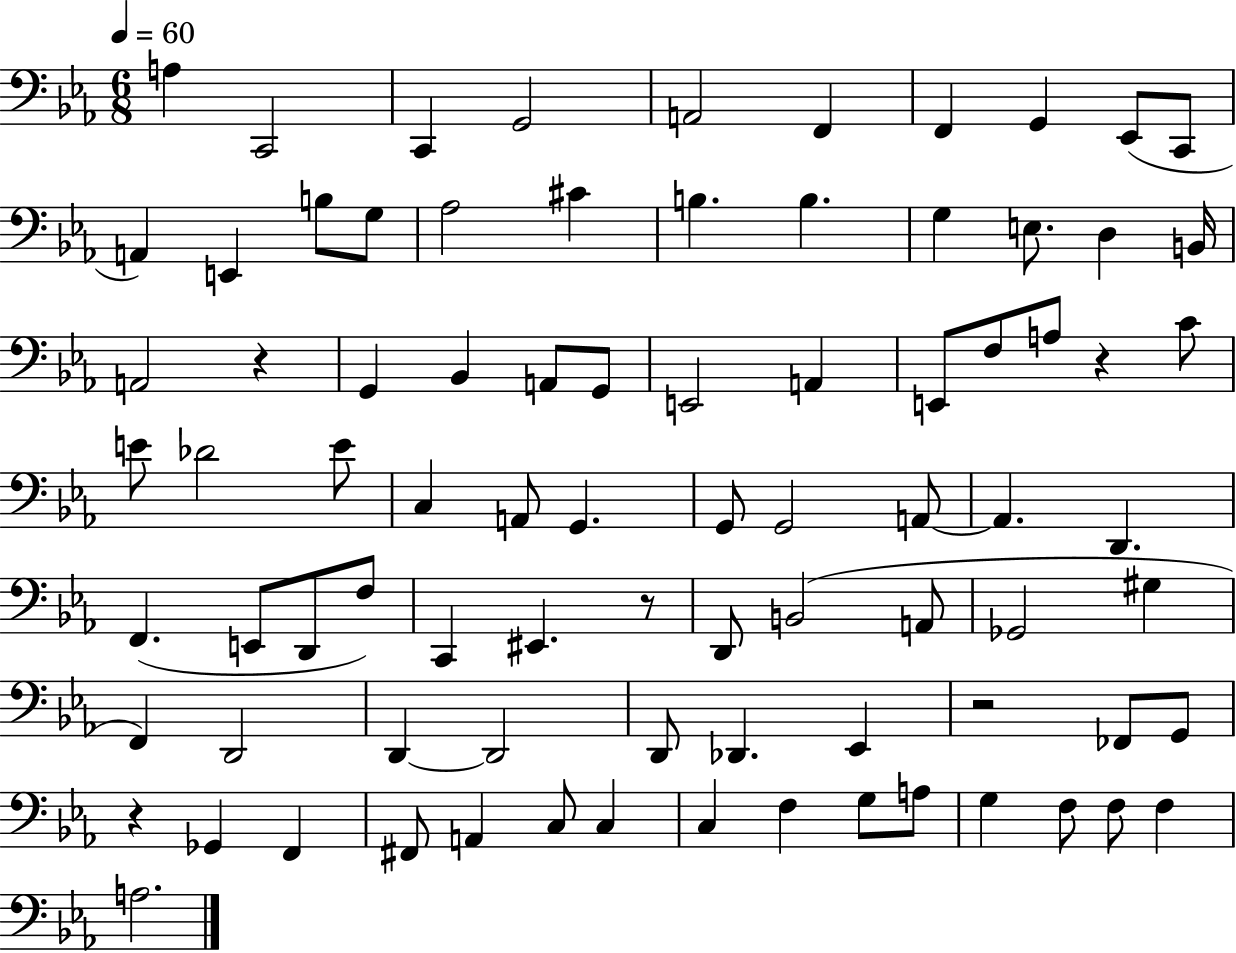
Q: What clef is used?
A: bass